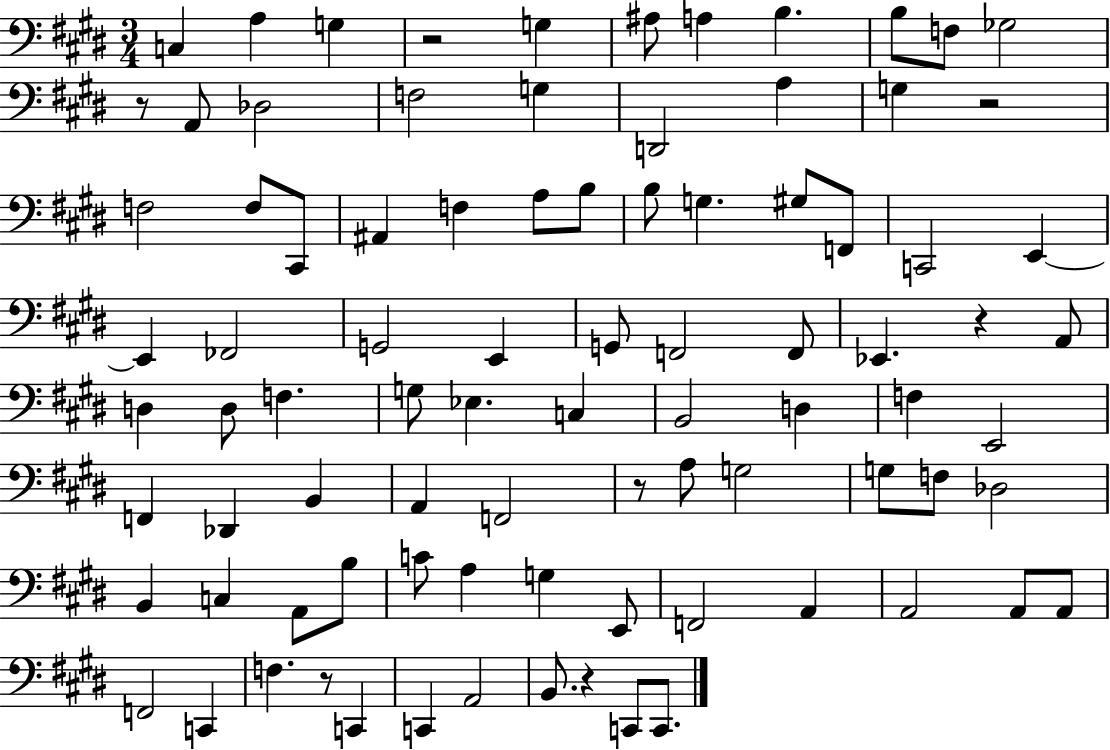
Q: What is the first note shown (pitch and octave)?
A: C3